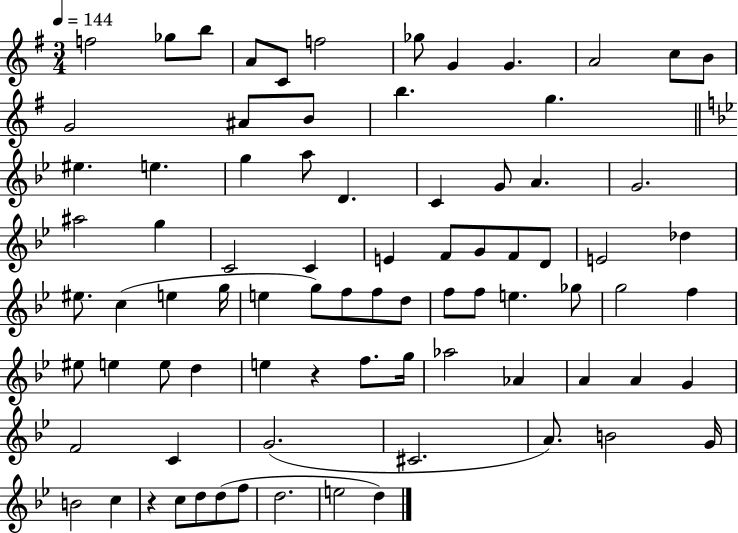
X:1
T:
M:3/4
L:1/8
Q:1/4=144
K:G
=f4 _g b | A C =f4 | _g =G2 =G3 | A4 c B |
G4 ^A B | b3 g3 ||
K:Gm
^e3 =e3 | g2 a D3 | C2 G A3 | G6 |
^a4 g2 | C4 C2 | =E2 F G F D | =E4 _d2 |
^e3/2 (c2 =e2 g/2 | =e2 g) f f d | f f =e3 _g | g4 f2 |
^e =e2 =e d2 | =e2 z2 f3/2 g/2 | _a4 _A2 | A2 A2 G2 |
F4 C2 | (G6 | ^C6 | A3/2) =B4 G/2 |
=B4 c2 | z2 c d (d f | d6 | =e4 d2) |]